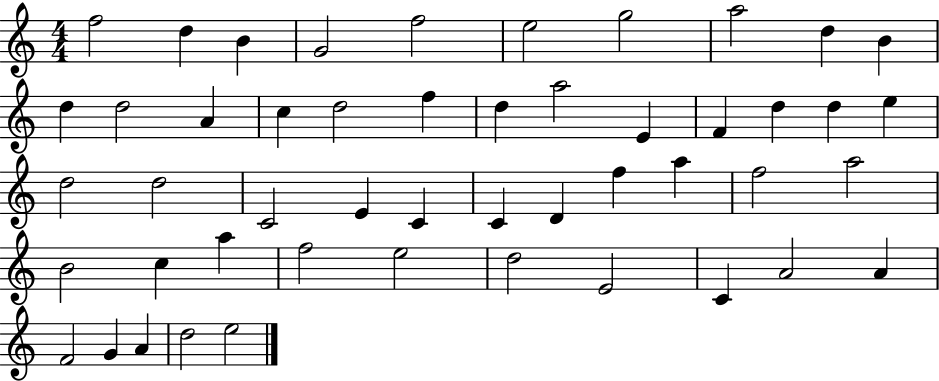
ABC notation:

X:1
T:
M:4/4
L:1/8
K:C
f4 d2 B2 | G4 f4 | e4 g4 | a4 d2 B2 |
d2 d4 A2 | c2 d4 f2 | d2 a4 E2 | F2 d2 d2 e2 |
d4 d4 | C4 E2 C2 | C2 D2 f2 a2 | f4 a4 |
B4 c2 a2 | f4 e4 | d4 E4 | C2 A4 A2 |
F4 G2 A2 | d4 e4 |]